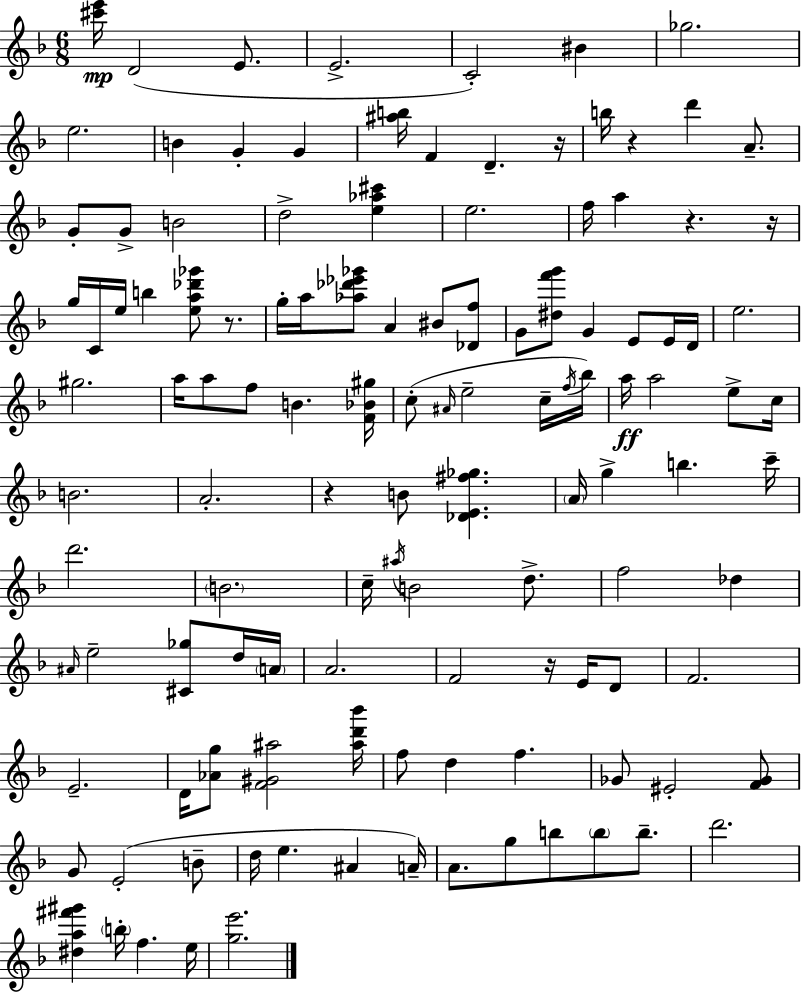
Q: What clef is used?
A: treble